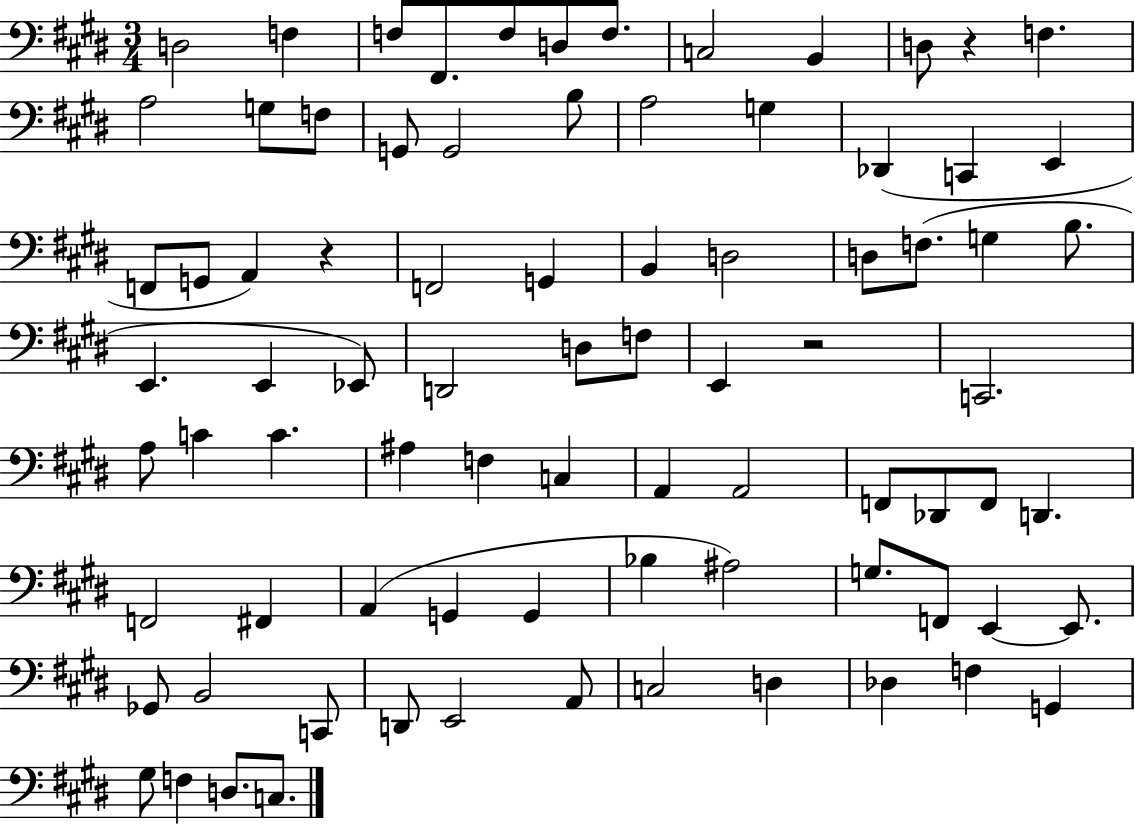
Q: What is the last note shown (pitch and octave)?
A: C3